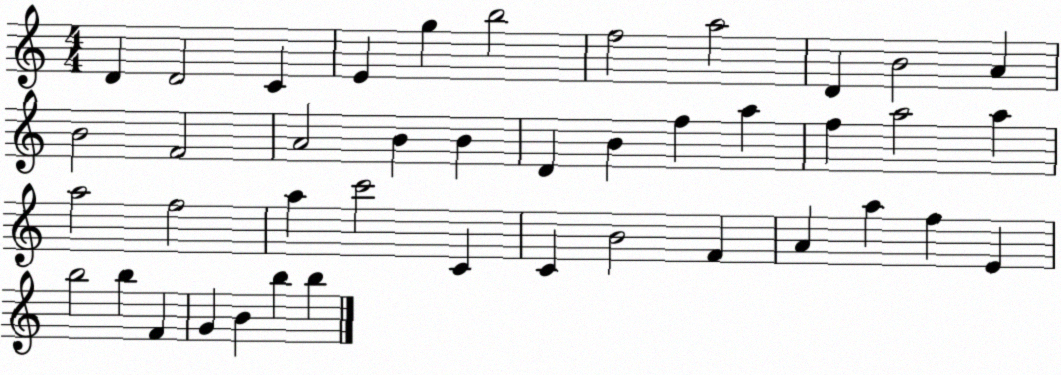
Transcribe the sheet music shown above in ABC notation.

X:1
T:
M:4/4
L:1/8
K:C
D2 D4 C2 | E2 g2 b4 | f4 a4 | D2 B4 A2 |
B4 F4 | A4 B2 B2 | D2 B2 f2 a2 | f2 a4 a2 |
a4 f4 | a2 c'4 C2 | C2 B4 F2 | A2 a2 f2 E2 |
b4 b2 F2 | G2 B2 b2 b2 |]